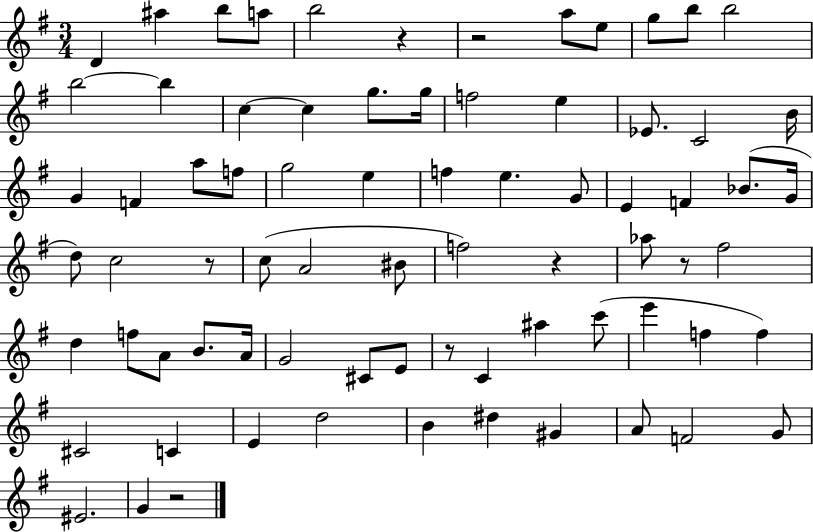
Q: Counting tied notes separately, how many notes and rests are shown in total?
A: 75